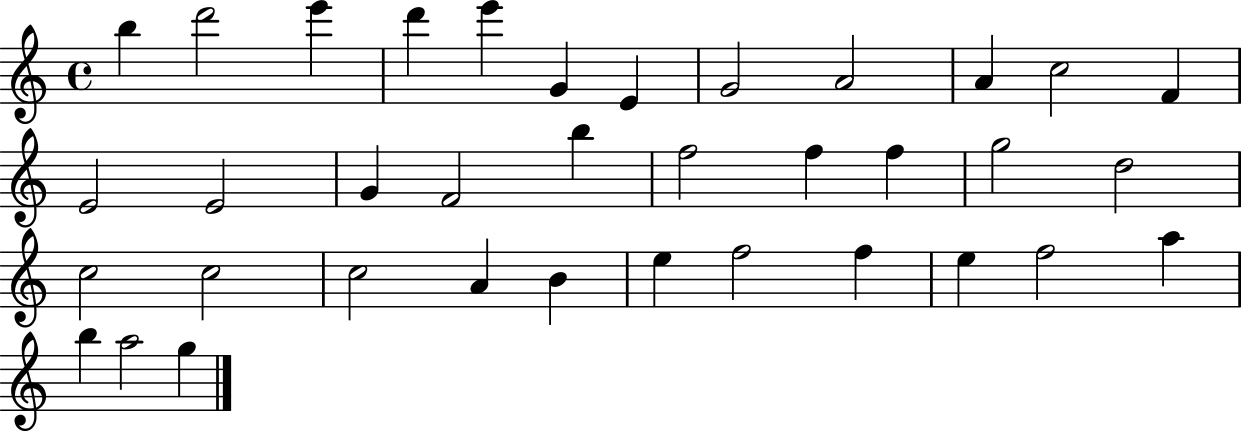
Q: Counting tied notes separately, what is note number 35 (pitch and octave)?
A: A5